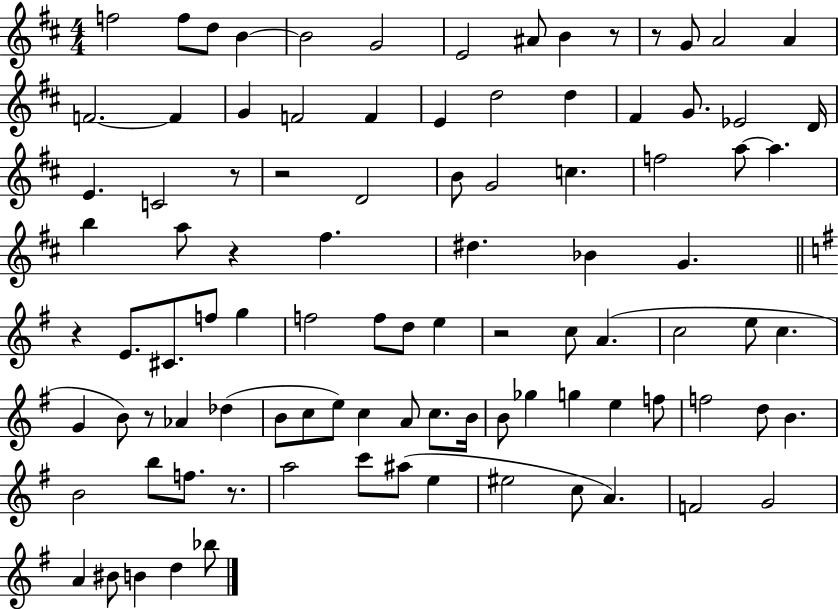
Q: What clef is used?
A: treble